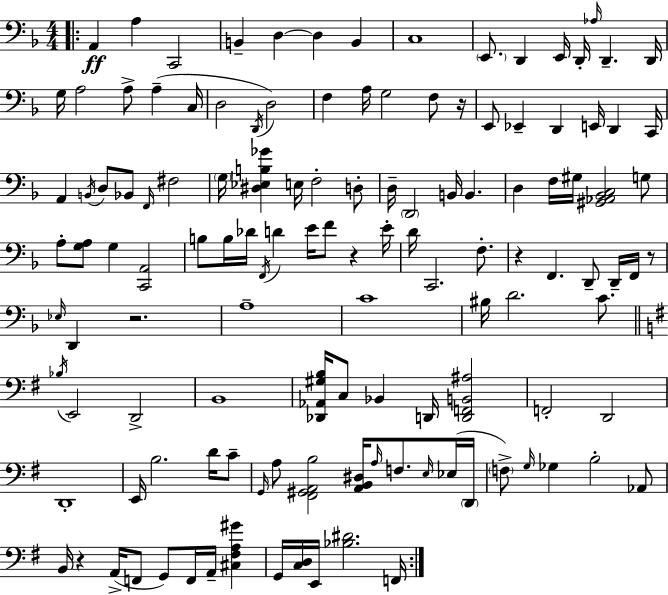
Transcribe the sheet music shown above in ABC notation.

X:1
T:
M:4/4
L:1/8
K:F clef=bass
|: !ff!A,,2 A,2 C,,4 | !tenuto!=B,,2 D,2- D,2 =B,,2 | C,8 | E,,3/2 D,,2 E,,/2 .D,,/2 {_A,/2} !tenuto!D,,3 D,,/2 |
G,/2 A,4 !accent!A, (!tenuto!A,2 C,/2 | D,4 {/D,,/2} D,4) | F,2 A,/2 G,4 F, z/2 | E,, !tenuto!_E,,2 D,,2 =E,,/2 D,,2 C,,/2 |
A,,2 {/=B,,/2} D, _B,, {F,,/2} ^F,4 | G,/2 [^D,_E,=B,_G]2 =E,/2 .F,4 .=D, | !tenuto!D,/2 D,,4 =B,,/2 =B,,3 | D,2 F,/2 ^G,/2 [^G,,_A,,B,,C,]4 =G, |
.A, [G,A,] G,2 [C,,A,,]4 | =B, =B,/2 _D/2 {/F,,/2} =D2 E/2 F z2 .E/2 | D/2 C,,6 .F,3/2 | z2 F,,3 !tenuto!D,, !tenuto!D,,/2 F,,/2 z |
{_E,/2} D,,2 z6 | !tenuto!A,8 | C8 | ^B,/2 D6 C3/2 ||
K:Em clef=bass
{/_B,/2} E,,4 !accent!D,,4 | B,,8 | [_D,,_A,,^G,B,]/2 C, _B,,2 =D,,/2 [=D,,=F,,=B,,^A,]4 | .=F,,4 D,,4 |
.D,,8 | E,,/2 B,6 D/2 !tenuto!C | {G,,/2} A, [F,,^G,,A,,B,]4 [A,,B,,^D,]/2 {A,/2} =F,3/2 {E,/2} (_E,/2 =D,,/2 | !accent!=F,) {G,/2} _G,2 .B,4 _A,, |
B,,/2 z2 (!accent!A,,/2 =F,, G,,) =F,,/2 !tenuto!A,,/2 [^C,^F,A,^G]2 | G,,/2 [C,D,]/2 E,,/2 [_B,^D]6 =F,,/2 :|